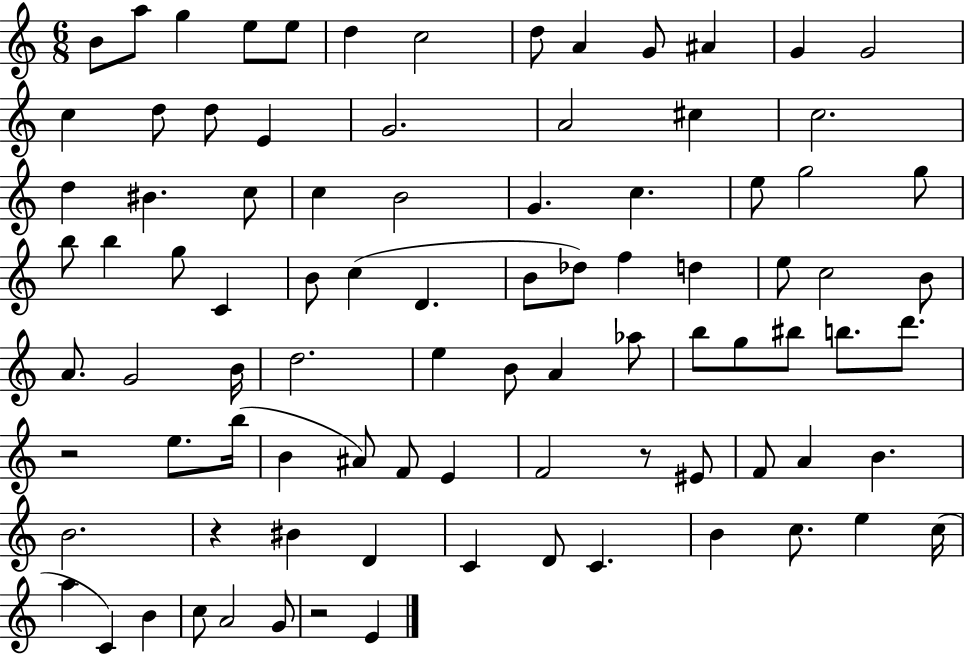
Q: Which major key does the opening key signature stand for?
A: C major